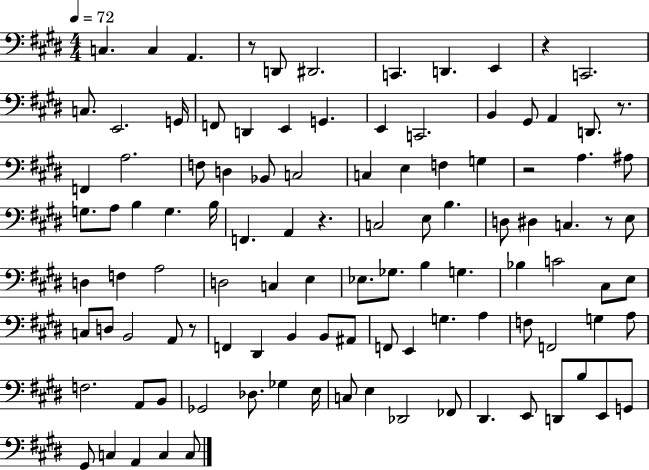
C3/q. C3/q A2/q. R/e D2/e D#2/h. C2/q. D2/q. E2/q R/q C2/h. C3/e. E2/h. G2/s F2/e D2/q E2/q G2/q. E2/q C2/h. B2/q G#2/e A2/q D2/e. R/e. F2/q A3/h. F3/e D3/q Bb2/e C3/h C3/q E3/q F3/q G3/q R/h A3/q. A#3/e G3/e. A3/e B3/q G3/q. B3/s F2/q. A2/q R/q. C3/h E3/e B3/q. D3/e D#3/q C3/q. R/e E3/e D3/q F3/q A3/h D3/h C3/q E3/q Eb3/e. Gb3/e. B3/q G3/q. Bb3/q C4/h C#3/e E3/e C3/e D3/e B2/h A2/e R/e F2/q D#2/q B2/q B2/e A#2/e F2/e E2/q G3/q. A3/q F3/e F2/h G3/q A3/e F3/h. A2/e B2/e Gb2/h Db3/e. Gb3/q E3/s C3/e E3/q Db2/h Fb2/e D#2/q. E2/e D2/e B3/e E2/e G2/e G#2/e C3/q A2/q C3/q C3/e